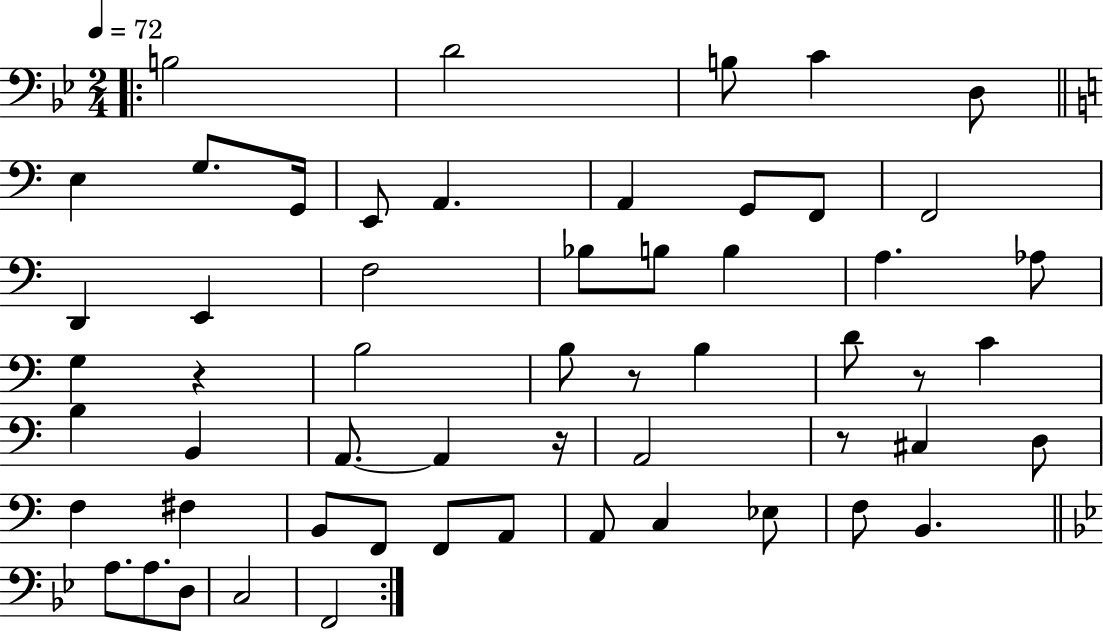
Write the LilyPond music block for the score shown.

{
  \clef bass
  \numericTimeSignature
  \time 2/4
  \key bes \major
  \tempo 4 = 72
  \repeat volta 2 { \bar ".|:" b2 | d'2 | b8 c'4 d8 | \bar "||" \break \key a \minor e4 g8. g,16 | e,8 a,4. | a,4 g,8 f,8 | f,2 | \break d,4 e,4 | f2 | bes8 b8 b4 | a4. aes8 | \break g4 r4 | b2 | b8 r8 b4 | d'8 r8 c'4 | \break b4 b,4 | a,8.~ a,4 r16 | a,2 | r8 cis4 d8 | \break f4 fis4 | b,8 f,8 f,8 a,8 | a,8 c4 ees8 | f8 b,4. | \break \bar "||" \break \key g \minor a8. a8. d8 | c2 | f,2 | }
}